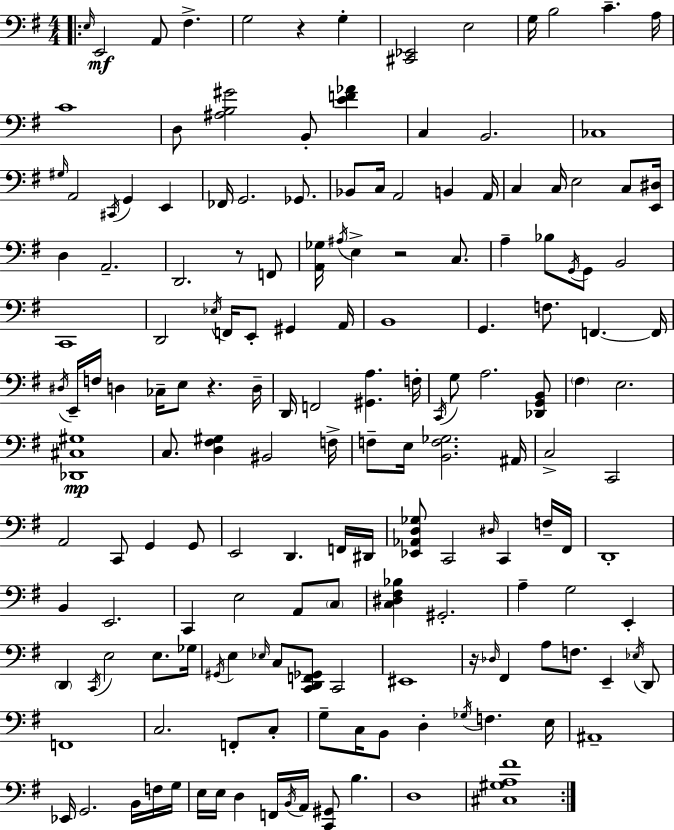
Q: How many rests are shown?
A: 5